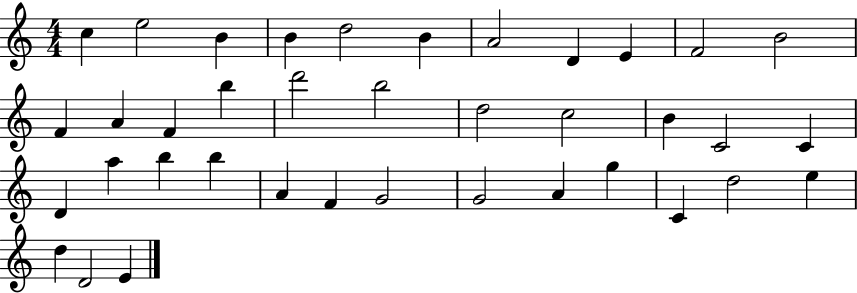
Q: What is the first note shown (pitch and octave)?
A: C5